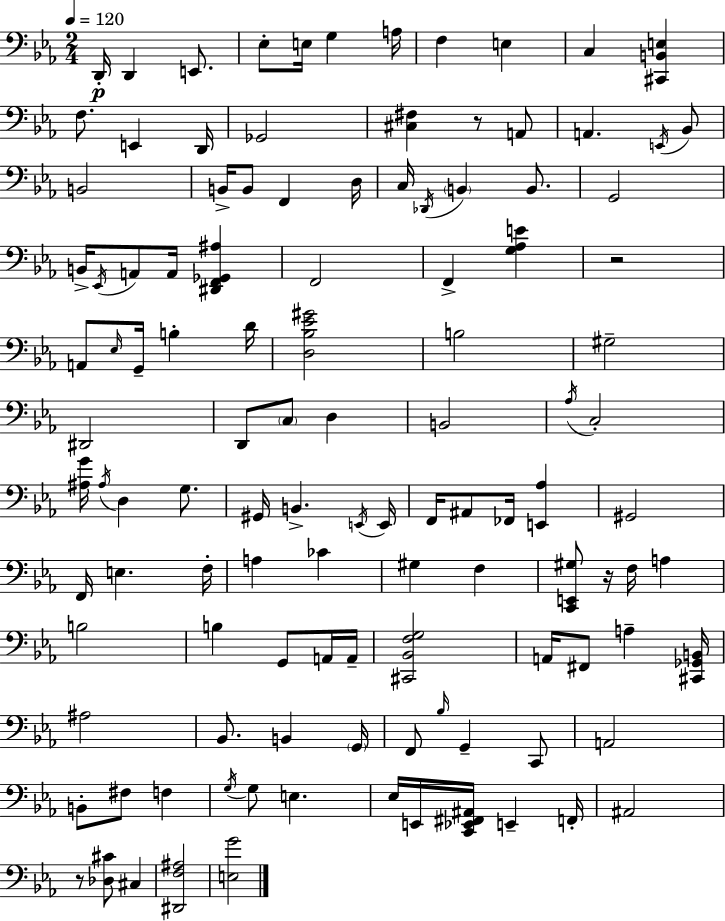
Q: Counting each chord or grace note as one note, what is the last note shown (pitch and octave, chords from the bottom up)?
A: [E3,G4]